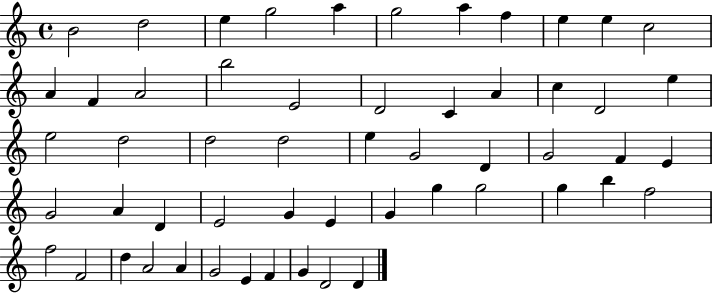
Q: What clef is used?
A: treble